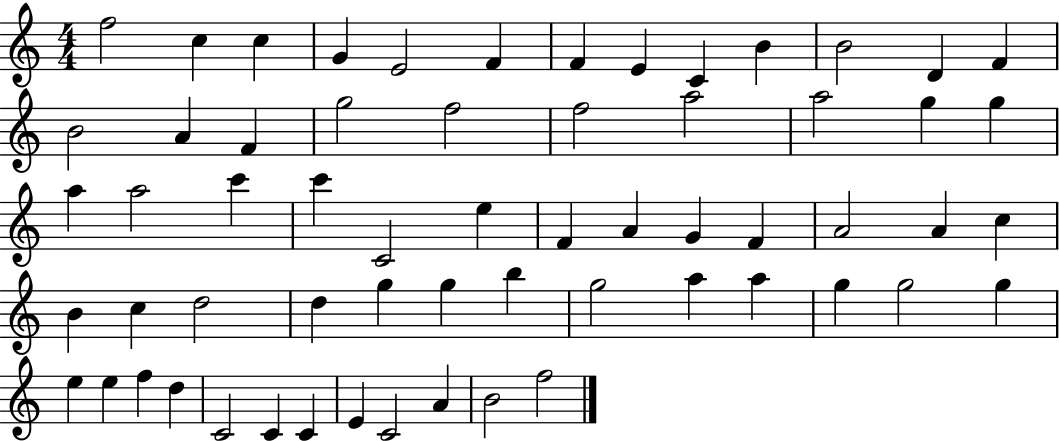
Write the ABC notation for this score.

X:1
T:
M:4/4
L:1/8
K:C
f4 c2 c2 | G2 E4 F2 | F2 E2 C2 B2 | B4 D2 F2 |
B4 A2 F2 | g4 f4 | f4 a4 | a4 g2 g2 |
a2 a4 c'2 | c'2 C4 e2 | F2 A2 G2 F2 | A4 A2 c2 |
B2 c2 d4 | d2 g2 g2 b2 | g4 a2 a2 | g2 g4 g2 |
e2 e2 f2 d2 | C4 C2 C2 | E2 C4 A2 | B4 f4 |]